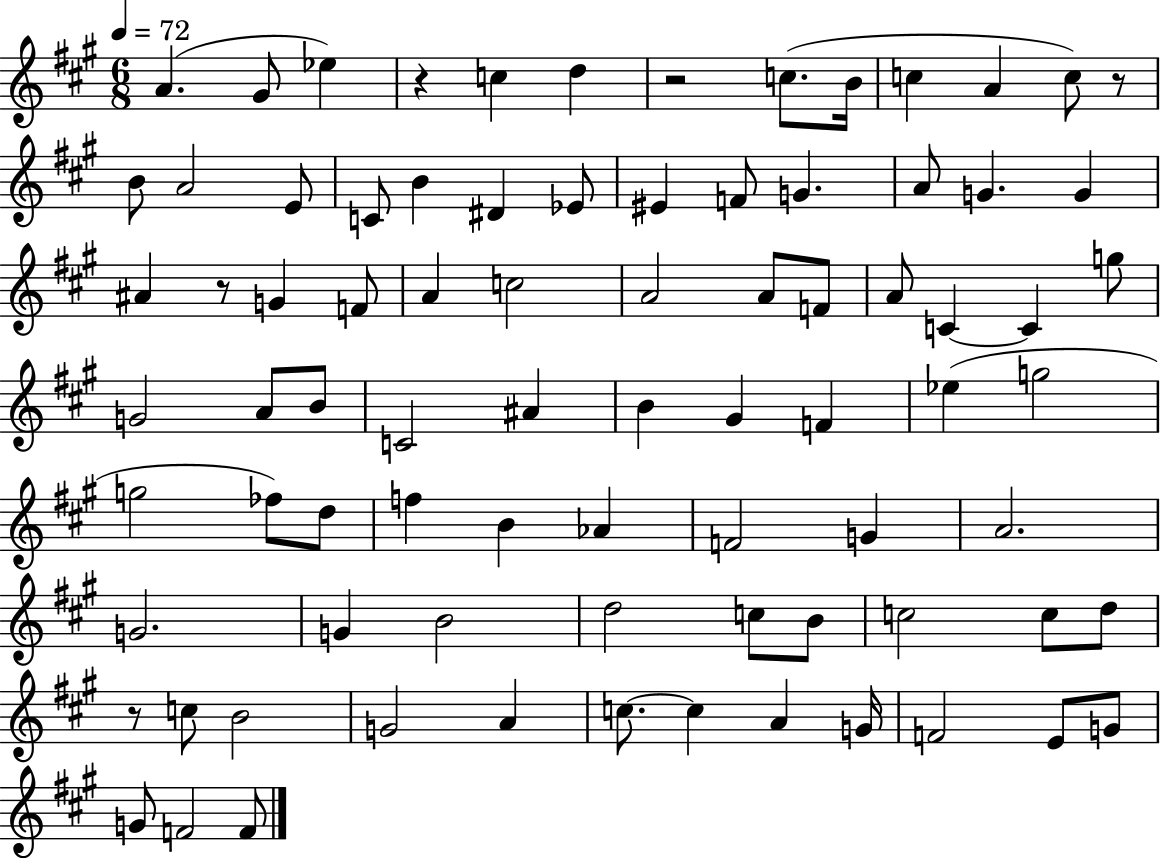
A4/q. G#4/e Eb5/q R/q C5/q D5/q R/h C5/e. B4/s C5/q A4/q C5/e R/e B4/e A4/h E4/e C4/e B4/q D#4/q Eb4/e E#4/q F4/e G4/q. A4/e G4/q. G4/q A#4/q R/e G4/q F4/e A4/q C5/h A4/h A4/e F4/e A4/e C4/q C4/q G5/e G4/h A4/e B4/e C4/h A#4/q B4/q G#4/q F4/q Eb5/q G5/h G5/h Fb5/e D5/e F5/q B4/q Ab4/q F4/h G4/q A4/h. G4/h. G4/q B4/h D5/h C5/e B4/e C5/h C5/e D5/e R/e C5/e B4/h G4/h A4/q C5/e. C5/q A4/q G4/s F4/h E4/e G4/e G4/e F4/h F4/e